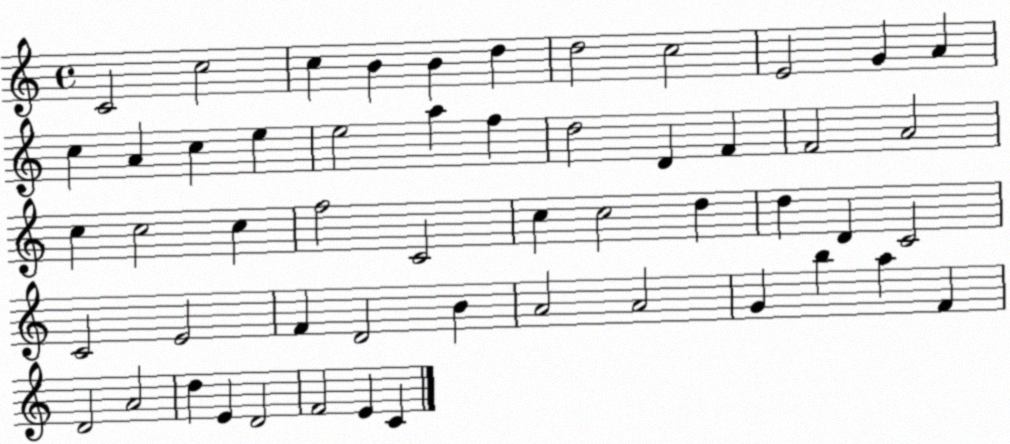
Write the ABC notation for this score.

X:1
T:
M:C
L:1/8
K:C
C4 c4 | c2 B2 B2 d2 | d4 c4 | E4 G2 A2 |
c2 A2 c2 e2 | e4 a2 f2 | d4 D2 F2 | F4 A4 |
c2 c4 c2 | f4 C4 | c2 c4 d2 | d2 D2 C4 |
C4 E4 | F2 D4 B2 | A4 A4 | G2 b2 a2 F2 |
D4 A4 | d2 E2 D4 | F4 E2 C2 |]